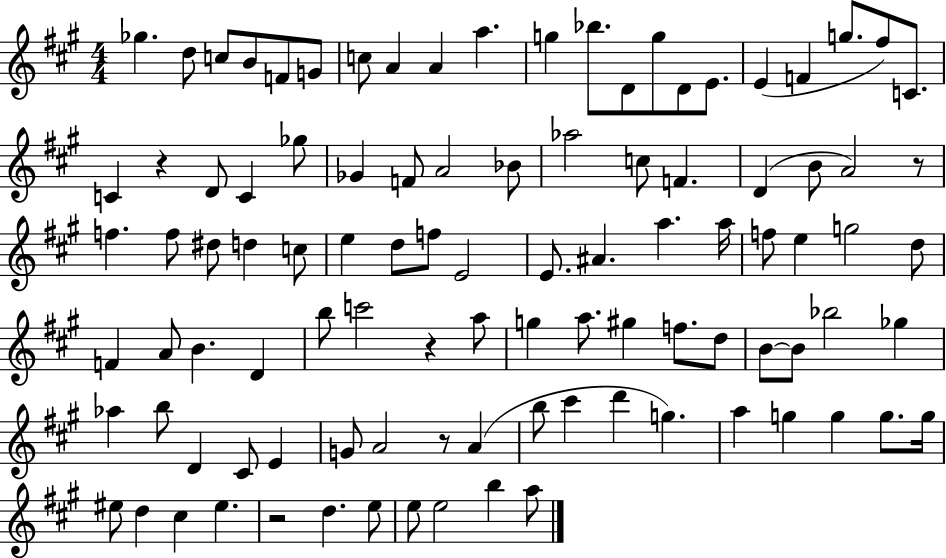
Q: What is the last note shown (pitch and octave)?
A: A5